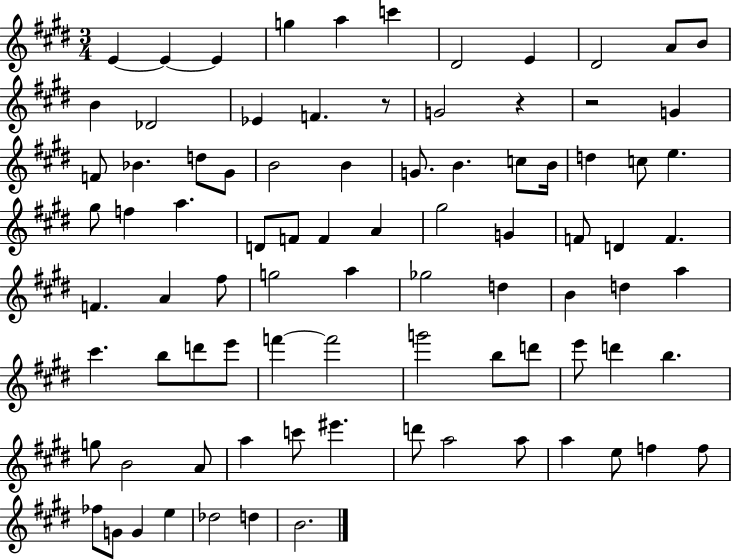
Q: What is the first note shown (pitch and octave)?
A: E4